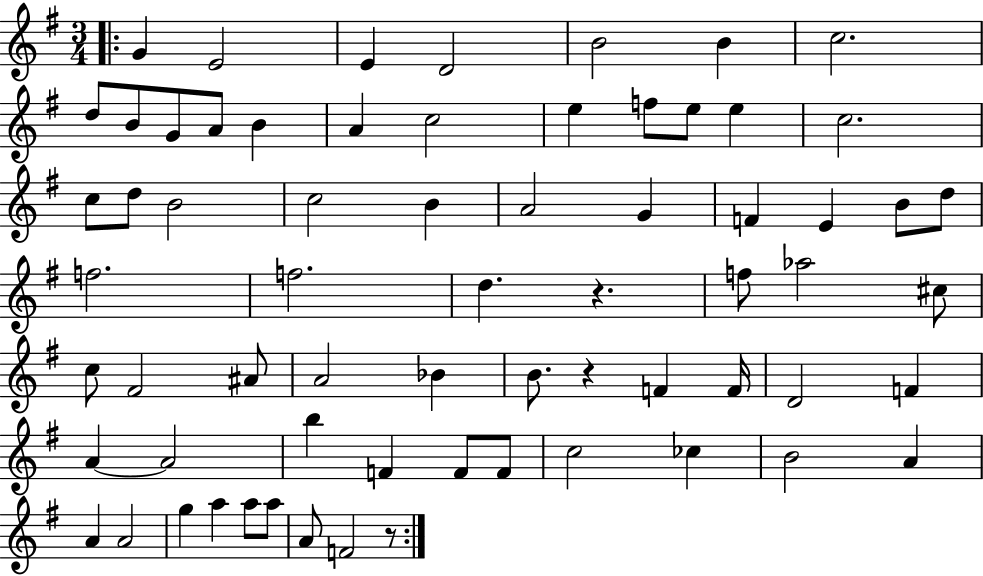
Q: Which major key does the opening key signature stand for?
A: G major